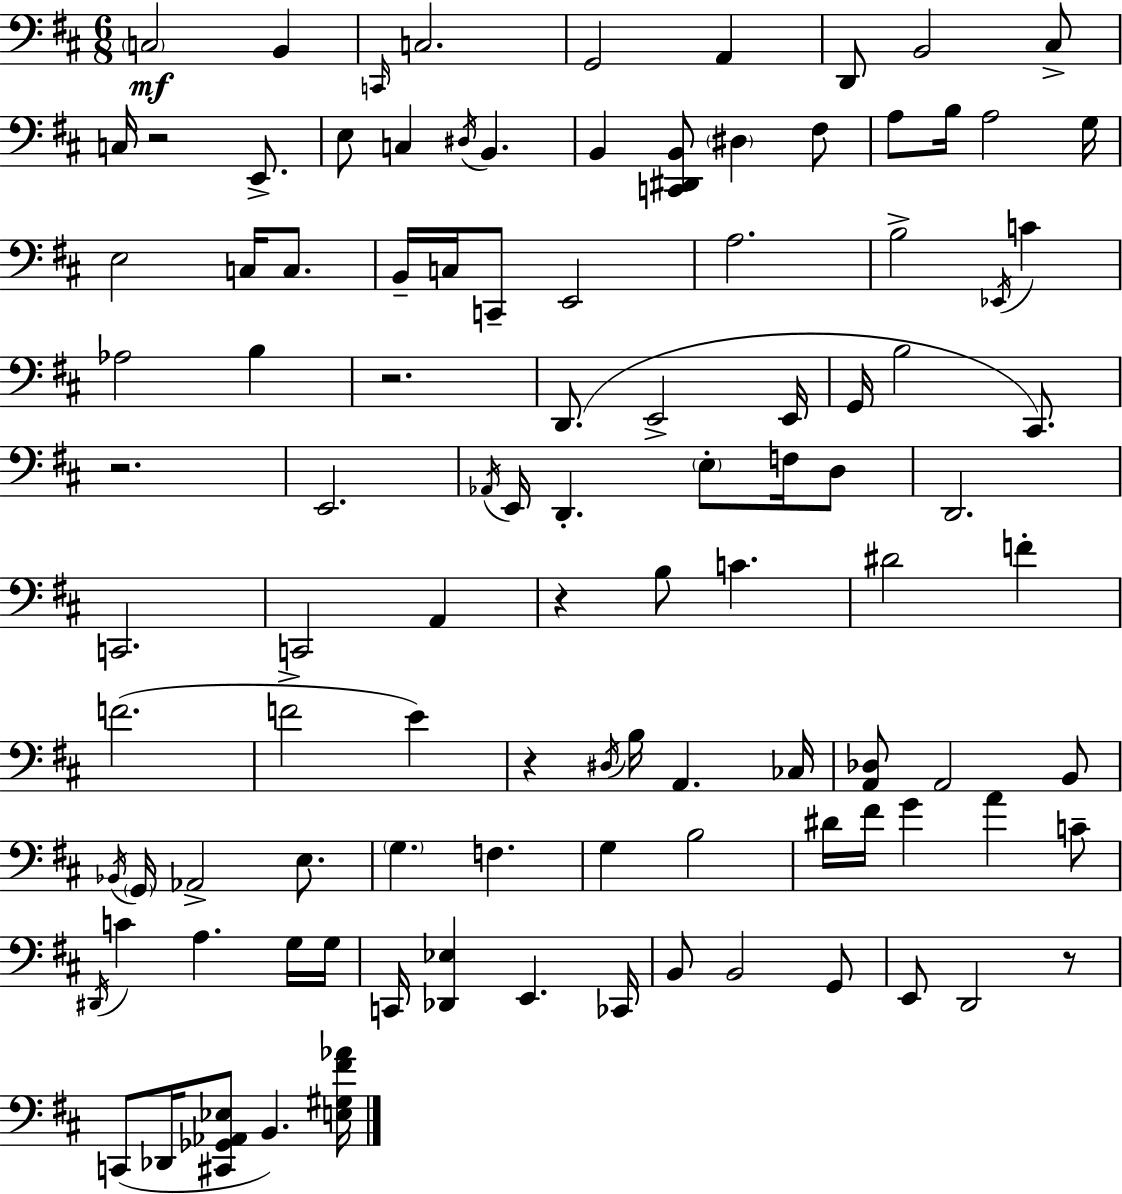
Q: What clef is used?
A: bass